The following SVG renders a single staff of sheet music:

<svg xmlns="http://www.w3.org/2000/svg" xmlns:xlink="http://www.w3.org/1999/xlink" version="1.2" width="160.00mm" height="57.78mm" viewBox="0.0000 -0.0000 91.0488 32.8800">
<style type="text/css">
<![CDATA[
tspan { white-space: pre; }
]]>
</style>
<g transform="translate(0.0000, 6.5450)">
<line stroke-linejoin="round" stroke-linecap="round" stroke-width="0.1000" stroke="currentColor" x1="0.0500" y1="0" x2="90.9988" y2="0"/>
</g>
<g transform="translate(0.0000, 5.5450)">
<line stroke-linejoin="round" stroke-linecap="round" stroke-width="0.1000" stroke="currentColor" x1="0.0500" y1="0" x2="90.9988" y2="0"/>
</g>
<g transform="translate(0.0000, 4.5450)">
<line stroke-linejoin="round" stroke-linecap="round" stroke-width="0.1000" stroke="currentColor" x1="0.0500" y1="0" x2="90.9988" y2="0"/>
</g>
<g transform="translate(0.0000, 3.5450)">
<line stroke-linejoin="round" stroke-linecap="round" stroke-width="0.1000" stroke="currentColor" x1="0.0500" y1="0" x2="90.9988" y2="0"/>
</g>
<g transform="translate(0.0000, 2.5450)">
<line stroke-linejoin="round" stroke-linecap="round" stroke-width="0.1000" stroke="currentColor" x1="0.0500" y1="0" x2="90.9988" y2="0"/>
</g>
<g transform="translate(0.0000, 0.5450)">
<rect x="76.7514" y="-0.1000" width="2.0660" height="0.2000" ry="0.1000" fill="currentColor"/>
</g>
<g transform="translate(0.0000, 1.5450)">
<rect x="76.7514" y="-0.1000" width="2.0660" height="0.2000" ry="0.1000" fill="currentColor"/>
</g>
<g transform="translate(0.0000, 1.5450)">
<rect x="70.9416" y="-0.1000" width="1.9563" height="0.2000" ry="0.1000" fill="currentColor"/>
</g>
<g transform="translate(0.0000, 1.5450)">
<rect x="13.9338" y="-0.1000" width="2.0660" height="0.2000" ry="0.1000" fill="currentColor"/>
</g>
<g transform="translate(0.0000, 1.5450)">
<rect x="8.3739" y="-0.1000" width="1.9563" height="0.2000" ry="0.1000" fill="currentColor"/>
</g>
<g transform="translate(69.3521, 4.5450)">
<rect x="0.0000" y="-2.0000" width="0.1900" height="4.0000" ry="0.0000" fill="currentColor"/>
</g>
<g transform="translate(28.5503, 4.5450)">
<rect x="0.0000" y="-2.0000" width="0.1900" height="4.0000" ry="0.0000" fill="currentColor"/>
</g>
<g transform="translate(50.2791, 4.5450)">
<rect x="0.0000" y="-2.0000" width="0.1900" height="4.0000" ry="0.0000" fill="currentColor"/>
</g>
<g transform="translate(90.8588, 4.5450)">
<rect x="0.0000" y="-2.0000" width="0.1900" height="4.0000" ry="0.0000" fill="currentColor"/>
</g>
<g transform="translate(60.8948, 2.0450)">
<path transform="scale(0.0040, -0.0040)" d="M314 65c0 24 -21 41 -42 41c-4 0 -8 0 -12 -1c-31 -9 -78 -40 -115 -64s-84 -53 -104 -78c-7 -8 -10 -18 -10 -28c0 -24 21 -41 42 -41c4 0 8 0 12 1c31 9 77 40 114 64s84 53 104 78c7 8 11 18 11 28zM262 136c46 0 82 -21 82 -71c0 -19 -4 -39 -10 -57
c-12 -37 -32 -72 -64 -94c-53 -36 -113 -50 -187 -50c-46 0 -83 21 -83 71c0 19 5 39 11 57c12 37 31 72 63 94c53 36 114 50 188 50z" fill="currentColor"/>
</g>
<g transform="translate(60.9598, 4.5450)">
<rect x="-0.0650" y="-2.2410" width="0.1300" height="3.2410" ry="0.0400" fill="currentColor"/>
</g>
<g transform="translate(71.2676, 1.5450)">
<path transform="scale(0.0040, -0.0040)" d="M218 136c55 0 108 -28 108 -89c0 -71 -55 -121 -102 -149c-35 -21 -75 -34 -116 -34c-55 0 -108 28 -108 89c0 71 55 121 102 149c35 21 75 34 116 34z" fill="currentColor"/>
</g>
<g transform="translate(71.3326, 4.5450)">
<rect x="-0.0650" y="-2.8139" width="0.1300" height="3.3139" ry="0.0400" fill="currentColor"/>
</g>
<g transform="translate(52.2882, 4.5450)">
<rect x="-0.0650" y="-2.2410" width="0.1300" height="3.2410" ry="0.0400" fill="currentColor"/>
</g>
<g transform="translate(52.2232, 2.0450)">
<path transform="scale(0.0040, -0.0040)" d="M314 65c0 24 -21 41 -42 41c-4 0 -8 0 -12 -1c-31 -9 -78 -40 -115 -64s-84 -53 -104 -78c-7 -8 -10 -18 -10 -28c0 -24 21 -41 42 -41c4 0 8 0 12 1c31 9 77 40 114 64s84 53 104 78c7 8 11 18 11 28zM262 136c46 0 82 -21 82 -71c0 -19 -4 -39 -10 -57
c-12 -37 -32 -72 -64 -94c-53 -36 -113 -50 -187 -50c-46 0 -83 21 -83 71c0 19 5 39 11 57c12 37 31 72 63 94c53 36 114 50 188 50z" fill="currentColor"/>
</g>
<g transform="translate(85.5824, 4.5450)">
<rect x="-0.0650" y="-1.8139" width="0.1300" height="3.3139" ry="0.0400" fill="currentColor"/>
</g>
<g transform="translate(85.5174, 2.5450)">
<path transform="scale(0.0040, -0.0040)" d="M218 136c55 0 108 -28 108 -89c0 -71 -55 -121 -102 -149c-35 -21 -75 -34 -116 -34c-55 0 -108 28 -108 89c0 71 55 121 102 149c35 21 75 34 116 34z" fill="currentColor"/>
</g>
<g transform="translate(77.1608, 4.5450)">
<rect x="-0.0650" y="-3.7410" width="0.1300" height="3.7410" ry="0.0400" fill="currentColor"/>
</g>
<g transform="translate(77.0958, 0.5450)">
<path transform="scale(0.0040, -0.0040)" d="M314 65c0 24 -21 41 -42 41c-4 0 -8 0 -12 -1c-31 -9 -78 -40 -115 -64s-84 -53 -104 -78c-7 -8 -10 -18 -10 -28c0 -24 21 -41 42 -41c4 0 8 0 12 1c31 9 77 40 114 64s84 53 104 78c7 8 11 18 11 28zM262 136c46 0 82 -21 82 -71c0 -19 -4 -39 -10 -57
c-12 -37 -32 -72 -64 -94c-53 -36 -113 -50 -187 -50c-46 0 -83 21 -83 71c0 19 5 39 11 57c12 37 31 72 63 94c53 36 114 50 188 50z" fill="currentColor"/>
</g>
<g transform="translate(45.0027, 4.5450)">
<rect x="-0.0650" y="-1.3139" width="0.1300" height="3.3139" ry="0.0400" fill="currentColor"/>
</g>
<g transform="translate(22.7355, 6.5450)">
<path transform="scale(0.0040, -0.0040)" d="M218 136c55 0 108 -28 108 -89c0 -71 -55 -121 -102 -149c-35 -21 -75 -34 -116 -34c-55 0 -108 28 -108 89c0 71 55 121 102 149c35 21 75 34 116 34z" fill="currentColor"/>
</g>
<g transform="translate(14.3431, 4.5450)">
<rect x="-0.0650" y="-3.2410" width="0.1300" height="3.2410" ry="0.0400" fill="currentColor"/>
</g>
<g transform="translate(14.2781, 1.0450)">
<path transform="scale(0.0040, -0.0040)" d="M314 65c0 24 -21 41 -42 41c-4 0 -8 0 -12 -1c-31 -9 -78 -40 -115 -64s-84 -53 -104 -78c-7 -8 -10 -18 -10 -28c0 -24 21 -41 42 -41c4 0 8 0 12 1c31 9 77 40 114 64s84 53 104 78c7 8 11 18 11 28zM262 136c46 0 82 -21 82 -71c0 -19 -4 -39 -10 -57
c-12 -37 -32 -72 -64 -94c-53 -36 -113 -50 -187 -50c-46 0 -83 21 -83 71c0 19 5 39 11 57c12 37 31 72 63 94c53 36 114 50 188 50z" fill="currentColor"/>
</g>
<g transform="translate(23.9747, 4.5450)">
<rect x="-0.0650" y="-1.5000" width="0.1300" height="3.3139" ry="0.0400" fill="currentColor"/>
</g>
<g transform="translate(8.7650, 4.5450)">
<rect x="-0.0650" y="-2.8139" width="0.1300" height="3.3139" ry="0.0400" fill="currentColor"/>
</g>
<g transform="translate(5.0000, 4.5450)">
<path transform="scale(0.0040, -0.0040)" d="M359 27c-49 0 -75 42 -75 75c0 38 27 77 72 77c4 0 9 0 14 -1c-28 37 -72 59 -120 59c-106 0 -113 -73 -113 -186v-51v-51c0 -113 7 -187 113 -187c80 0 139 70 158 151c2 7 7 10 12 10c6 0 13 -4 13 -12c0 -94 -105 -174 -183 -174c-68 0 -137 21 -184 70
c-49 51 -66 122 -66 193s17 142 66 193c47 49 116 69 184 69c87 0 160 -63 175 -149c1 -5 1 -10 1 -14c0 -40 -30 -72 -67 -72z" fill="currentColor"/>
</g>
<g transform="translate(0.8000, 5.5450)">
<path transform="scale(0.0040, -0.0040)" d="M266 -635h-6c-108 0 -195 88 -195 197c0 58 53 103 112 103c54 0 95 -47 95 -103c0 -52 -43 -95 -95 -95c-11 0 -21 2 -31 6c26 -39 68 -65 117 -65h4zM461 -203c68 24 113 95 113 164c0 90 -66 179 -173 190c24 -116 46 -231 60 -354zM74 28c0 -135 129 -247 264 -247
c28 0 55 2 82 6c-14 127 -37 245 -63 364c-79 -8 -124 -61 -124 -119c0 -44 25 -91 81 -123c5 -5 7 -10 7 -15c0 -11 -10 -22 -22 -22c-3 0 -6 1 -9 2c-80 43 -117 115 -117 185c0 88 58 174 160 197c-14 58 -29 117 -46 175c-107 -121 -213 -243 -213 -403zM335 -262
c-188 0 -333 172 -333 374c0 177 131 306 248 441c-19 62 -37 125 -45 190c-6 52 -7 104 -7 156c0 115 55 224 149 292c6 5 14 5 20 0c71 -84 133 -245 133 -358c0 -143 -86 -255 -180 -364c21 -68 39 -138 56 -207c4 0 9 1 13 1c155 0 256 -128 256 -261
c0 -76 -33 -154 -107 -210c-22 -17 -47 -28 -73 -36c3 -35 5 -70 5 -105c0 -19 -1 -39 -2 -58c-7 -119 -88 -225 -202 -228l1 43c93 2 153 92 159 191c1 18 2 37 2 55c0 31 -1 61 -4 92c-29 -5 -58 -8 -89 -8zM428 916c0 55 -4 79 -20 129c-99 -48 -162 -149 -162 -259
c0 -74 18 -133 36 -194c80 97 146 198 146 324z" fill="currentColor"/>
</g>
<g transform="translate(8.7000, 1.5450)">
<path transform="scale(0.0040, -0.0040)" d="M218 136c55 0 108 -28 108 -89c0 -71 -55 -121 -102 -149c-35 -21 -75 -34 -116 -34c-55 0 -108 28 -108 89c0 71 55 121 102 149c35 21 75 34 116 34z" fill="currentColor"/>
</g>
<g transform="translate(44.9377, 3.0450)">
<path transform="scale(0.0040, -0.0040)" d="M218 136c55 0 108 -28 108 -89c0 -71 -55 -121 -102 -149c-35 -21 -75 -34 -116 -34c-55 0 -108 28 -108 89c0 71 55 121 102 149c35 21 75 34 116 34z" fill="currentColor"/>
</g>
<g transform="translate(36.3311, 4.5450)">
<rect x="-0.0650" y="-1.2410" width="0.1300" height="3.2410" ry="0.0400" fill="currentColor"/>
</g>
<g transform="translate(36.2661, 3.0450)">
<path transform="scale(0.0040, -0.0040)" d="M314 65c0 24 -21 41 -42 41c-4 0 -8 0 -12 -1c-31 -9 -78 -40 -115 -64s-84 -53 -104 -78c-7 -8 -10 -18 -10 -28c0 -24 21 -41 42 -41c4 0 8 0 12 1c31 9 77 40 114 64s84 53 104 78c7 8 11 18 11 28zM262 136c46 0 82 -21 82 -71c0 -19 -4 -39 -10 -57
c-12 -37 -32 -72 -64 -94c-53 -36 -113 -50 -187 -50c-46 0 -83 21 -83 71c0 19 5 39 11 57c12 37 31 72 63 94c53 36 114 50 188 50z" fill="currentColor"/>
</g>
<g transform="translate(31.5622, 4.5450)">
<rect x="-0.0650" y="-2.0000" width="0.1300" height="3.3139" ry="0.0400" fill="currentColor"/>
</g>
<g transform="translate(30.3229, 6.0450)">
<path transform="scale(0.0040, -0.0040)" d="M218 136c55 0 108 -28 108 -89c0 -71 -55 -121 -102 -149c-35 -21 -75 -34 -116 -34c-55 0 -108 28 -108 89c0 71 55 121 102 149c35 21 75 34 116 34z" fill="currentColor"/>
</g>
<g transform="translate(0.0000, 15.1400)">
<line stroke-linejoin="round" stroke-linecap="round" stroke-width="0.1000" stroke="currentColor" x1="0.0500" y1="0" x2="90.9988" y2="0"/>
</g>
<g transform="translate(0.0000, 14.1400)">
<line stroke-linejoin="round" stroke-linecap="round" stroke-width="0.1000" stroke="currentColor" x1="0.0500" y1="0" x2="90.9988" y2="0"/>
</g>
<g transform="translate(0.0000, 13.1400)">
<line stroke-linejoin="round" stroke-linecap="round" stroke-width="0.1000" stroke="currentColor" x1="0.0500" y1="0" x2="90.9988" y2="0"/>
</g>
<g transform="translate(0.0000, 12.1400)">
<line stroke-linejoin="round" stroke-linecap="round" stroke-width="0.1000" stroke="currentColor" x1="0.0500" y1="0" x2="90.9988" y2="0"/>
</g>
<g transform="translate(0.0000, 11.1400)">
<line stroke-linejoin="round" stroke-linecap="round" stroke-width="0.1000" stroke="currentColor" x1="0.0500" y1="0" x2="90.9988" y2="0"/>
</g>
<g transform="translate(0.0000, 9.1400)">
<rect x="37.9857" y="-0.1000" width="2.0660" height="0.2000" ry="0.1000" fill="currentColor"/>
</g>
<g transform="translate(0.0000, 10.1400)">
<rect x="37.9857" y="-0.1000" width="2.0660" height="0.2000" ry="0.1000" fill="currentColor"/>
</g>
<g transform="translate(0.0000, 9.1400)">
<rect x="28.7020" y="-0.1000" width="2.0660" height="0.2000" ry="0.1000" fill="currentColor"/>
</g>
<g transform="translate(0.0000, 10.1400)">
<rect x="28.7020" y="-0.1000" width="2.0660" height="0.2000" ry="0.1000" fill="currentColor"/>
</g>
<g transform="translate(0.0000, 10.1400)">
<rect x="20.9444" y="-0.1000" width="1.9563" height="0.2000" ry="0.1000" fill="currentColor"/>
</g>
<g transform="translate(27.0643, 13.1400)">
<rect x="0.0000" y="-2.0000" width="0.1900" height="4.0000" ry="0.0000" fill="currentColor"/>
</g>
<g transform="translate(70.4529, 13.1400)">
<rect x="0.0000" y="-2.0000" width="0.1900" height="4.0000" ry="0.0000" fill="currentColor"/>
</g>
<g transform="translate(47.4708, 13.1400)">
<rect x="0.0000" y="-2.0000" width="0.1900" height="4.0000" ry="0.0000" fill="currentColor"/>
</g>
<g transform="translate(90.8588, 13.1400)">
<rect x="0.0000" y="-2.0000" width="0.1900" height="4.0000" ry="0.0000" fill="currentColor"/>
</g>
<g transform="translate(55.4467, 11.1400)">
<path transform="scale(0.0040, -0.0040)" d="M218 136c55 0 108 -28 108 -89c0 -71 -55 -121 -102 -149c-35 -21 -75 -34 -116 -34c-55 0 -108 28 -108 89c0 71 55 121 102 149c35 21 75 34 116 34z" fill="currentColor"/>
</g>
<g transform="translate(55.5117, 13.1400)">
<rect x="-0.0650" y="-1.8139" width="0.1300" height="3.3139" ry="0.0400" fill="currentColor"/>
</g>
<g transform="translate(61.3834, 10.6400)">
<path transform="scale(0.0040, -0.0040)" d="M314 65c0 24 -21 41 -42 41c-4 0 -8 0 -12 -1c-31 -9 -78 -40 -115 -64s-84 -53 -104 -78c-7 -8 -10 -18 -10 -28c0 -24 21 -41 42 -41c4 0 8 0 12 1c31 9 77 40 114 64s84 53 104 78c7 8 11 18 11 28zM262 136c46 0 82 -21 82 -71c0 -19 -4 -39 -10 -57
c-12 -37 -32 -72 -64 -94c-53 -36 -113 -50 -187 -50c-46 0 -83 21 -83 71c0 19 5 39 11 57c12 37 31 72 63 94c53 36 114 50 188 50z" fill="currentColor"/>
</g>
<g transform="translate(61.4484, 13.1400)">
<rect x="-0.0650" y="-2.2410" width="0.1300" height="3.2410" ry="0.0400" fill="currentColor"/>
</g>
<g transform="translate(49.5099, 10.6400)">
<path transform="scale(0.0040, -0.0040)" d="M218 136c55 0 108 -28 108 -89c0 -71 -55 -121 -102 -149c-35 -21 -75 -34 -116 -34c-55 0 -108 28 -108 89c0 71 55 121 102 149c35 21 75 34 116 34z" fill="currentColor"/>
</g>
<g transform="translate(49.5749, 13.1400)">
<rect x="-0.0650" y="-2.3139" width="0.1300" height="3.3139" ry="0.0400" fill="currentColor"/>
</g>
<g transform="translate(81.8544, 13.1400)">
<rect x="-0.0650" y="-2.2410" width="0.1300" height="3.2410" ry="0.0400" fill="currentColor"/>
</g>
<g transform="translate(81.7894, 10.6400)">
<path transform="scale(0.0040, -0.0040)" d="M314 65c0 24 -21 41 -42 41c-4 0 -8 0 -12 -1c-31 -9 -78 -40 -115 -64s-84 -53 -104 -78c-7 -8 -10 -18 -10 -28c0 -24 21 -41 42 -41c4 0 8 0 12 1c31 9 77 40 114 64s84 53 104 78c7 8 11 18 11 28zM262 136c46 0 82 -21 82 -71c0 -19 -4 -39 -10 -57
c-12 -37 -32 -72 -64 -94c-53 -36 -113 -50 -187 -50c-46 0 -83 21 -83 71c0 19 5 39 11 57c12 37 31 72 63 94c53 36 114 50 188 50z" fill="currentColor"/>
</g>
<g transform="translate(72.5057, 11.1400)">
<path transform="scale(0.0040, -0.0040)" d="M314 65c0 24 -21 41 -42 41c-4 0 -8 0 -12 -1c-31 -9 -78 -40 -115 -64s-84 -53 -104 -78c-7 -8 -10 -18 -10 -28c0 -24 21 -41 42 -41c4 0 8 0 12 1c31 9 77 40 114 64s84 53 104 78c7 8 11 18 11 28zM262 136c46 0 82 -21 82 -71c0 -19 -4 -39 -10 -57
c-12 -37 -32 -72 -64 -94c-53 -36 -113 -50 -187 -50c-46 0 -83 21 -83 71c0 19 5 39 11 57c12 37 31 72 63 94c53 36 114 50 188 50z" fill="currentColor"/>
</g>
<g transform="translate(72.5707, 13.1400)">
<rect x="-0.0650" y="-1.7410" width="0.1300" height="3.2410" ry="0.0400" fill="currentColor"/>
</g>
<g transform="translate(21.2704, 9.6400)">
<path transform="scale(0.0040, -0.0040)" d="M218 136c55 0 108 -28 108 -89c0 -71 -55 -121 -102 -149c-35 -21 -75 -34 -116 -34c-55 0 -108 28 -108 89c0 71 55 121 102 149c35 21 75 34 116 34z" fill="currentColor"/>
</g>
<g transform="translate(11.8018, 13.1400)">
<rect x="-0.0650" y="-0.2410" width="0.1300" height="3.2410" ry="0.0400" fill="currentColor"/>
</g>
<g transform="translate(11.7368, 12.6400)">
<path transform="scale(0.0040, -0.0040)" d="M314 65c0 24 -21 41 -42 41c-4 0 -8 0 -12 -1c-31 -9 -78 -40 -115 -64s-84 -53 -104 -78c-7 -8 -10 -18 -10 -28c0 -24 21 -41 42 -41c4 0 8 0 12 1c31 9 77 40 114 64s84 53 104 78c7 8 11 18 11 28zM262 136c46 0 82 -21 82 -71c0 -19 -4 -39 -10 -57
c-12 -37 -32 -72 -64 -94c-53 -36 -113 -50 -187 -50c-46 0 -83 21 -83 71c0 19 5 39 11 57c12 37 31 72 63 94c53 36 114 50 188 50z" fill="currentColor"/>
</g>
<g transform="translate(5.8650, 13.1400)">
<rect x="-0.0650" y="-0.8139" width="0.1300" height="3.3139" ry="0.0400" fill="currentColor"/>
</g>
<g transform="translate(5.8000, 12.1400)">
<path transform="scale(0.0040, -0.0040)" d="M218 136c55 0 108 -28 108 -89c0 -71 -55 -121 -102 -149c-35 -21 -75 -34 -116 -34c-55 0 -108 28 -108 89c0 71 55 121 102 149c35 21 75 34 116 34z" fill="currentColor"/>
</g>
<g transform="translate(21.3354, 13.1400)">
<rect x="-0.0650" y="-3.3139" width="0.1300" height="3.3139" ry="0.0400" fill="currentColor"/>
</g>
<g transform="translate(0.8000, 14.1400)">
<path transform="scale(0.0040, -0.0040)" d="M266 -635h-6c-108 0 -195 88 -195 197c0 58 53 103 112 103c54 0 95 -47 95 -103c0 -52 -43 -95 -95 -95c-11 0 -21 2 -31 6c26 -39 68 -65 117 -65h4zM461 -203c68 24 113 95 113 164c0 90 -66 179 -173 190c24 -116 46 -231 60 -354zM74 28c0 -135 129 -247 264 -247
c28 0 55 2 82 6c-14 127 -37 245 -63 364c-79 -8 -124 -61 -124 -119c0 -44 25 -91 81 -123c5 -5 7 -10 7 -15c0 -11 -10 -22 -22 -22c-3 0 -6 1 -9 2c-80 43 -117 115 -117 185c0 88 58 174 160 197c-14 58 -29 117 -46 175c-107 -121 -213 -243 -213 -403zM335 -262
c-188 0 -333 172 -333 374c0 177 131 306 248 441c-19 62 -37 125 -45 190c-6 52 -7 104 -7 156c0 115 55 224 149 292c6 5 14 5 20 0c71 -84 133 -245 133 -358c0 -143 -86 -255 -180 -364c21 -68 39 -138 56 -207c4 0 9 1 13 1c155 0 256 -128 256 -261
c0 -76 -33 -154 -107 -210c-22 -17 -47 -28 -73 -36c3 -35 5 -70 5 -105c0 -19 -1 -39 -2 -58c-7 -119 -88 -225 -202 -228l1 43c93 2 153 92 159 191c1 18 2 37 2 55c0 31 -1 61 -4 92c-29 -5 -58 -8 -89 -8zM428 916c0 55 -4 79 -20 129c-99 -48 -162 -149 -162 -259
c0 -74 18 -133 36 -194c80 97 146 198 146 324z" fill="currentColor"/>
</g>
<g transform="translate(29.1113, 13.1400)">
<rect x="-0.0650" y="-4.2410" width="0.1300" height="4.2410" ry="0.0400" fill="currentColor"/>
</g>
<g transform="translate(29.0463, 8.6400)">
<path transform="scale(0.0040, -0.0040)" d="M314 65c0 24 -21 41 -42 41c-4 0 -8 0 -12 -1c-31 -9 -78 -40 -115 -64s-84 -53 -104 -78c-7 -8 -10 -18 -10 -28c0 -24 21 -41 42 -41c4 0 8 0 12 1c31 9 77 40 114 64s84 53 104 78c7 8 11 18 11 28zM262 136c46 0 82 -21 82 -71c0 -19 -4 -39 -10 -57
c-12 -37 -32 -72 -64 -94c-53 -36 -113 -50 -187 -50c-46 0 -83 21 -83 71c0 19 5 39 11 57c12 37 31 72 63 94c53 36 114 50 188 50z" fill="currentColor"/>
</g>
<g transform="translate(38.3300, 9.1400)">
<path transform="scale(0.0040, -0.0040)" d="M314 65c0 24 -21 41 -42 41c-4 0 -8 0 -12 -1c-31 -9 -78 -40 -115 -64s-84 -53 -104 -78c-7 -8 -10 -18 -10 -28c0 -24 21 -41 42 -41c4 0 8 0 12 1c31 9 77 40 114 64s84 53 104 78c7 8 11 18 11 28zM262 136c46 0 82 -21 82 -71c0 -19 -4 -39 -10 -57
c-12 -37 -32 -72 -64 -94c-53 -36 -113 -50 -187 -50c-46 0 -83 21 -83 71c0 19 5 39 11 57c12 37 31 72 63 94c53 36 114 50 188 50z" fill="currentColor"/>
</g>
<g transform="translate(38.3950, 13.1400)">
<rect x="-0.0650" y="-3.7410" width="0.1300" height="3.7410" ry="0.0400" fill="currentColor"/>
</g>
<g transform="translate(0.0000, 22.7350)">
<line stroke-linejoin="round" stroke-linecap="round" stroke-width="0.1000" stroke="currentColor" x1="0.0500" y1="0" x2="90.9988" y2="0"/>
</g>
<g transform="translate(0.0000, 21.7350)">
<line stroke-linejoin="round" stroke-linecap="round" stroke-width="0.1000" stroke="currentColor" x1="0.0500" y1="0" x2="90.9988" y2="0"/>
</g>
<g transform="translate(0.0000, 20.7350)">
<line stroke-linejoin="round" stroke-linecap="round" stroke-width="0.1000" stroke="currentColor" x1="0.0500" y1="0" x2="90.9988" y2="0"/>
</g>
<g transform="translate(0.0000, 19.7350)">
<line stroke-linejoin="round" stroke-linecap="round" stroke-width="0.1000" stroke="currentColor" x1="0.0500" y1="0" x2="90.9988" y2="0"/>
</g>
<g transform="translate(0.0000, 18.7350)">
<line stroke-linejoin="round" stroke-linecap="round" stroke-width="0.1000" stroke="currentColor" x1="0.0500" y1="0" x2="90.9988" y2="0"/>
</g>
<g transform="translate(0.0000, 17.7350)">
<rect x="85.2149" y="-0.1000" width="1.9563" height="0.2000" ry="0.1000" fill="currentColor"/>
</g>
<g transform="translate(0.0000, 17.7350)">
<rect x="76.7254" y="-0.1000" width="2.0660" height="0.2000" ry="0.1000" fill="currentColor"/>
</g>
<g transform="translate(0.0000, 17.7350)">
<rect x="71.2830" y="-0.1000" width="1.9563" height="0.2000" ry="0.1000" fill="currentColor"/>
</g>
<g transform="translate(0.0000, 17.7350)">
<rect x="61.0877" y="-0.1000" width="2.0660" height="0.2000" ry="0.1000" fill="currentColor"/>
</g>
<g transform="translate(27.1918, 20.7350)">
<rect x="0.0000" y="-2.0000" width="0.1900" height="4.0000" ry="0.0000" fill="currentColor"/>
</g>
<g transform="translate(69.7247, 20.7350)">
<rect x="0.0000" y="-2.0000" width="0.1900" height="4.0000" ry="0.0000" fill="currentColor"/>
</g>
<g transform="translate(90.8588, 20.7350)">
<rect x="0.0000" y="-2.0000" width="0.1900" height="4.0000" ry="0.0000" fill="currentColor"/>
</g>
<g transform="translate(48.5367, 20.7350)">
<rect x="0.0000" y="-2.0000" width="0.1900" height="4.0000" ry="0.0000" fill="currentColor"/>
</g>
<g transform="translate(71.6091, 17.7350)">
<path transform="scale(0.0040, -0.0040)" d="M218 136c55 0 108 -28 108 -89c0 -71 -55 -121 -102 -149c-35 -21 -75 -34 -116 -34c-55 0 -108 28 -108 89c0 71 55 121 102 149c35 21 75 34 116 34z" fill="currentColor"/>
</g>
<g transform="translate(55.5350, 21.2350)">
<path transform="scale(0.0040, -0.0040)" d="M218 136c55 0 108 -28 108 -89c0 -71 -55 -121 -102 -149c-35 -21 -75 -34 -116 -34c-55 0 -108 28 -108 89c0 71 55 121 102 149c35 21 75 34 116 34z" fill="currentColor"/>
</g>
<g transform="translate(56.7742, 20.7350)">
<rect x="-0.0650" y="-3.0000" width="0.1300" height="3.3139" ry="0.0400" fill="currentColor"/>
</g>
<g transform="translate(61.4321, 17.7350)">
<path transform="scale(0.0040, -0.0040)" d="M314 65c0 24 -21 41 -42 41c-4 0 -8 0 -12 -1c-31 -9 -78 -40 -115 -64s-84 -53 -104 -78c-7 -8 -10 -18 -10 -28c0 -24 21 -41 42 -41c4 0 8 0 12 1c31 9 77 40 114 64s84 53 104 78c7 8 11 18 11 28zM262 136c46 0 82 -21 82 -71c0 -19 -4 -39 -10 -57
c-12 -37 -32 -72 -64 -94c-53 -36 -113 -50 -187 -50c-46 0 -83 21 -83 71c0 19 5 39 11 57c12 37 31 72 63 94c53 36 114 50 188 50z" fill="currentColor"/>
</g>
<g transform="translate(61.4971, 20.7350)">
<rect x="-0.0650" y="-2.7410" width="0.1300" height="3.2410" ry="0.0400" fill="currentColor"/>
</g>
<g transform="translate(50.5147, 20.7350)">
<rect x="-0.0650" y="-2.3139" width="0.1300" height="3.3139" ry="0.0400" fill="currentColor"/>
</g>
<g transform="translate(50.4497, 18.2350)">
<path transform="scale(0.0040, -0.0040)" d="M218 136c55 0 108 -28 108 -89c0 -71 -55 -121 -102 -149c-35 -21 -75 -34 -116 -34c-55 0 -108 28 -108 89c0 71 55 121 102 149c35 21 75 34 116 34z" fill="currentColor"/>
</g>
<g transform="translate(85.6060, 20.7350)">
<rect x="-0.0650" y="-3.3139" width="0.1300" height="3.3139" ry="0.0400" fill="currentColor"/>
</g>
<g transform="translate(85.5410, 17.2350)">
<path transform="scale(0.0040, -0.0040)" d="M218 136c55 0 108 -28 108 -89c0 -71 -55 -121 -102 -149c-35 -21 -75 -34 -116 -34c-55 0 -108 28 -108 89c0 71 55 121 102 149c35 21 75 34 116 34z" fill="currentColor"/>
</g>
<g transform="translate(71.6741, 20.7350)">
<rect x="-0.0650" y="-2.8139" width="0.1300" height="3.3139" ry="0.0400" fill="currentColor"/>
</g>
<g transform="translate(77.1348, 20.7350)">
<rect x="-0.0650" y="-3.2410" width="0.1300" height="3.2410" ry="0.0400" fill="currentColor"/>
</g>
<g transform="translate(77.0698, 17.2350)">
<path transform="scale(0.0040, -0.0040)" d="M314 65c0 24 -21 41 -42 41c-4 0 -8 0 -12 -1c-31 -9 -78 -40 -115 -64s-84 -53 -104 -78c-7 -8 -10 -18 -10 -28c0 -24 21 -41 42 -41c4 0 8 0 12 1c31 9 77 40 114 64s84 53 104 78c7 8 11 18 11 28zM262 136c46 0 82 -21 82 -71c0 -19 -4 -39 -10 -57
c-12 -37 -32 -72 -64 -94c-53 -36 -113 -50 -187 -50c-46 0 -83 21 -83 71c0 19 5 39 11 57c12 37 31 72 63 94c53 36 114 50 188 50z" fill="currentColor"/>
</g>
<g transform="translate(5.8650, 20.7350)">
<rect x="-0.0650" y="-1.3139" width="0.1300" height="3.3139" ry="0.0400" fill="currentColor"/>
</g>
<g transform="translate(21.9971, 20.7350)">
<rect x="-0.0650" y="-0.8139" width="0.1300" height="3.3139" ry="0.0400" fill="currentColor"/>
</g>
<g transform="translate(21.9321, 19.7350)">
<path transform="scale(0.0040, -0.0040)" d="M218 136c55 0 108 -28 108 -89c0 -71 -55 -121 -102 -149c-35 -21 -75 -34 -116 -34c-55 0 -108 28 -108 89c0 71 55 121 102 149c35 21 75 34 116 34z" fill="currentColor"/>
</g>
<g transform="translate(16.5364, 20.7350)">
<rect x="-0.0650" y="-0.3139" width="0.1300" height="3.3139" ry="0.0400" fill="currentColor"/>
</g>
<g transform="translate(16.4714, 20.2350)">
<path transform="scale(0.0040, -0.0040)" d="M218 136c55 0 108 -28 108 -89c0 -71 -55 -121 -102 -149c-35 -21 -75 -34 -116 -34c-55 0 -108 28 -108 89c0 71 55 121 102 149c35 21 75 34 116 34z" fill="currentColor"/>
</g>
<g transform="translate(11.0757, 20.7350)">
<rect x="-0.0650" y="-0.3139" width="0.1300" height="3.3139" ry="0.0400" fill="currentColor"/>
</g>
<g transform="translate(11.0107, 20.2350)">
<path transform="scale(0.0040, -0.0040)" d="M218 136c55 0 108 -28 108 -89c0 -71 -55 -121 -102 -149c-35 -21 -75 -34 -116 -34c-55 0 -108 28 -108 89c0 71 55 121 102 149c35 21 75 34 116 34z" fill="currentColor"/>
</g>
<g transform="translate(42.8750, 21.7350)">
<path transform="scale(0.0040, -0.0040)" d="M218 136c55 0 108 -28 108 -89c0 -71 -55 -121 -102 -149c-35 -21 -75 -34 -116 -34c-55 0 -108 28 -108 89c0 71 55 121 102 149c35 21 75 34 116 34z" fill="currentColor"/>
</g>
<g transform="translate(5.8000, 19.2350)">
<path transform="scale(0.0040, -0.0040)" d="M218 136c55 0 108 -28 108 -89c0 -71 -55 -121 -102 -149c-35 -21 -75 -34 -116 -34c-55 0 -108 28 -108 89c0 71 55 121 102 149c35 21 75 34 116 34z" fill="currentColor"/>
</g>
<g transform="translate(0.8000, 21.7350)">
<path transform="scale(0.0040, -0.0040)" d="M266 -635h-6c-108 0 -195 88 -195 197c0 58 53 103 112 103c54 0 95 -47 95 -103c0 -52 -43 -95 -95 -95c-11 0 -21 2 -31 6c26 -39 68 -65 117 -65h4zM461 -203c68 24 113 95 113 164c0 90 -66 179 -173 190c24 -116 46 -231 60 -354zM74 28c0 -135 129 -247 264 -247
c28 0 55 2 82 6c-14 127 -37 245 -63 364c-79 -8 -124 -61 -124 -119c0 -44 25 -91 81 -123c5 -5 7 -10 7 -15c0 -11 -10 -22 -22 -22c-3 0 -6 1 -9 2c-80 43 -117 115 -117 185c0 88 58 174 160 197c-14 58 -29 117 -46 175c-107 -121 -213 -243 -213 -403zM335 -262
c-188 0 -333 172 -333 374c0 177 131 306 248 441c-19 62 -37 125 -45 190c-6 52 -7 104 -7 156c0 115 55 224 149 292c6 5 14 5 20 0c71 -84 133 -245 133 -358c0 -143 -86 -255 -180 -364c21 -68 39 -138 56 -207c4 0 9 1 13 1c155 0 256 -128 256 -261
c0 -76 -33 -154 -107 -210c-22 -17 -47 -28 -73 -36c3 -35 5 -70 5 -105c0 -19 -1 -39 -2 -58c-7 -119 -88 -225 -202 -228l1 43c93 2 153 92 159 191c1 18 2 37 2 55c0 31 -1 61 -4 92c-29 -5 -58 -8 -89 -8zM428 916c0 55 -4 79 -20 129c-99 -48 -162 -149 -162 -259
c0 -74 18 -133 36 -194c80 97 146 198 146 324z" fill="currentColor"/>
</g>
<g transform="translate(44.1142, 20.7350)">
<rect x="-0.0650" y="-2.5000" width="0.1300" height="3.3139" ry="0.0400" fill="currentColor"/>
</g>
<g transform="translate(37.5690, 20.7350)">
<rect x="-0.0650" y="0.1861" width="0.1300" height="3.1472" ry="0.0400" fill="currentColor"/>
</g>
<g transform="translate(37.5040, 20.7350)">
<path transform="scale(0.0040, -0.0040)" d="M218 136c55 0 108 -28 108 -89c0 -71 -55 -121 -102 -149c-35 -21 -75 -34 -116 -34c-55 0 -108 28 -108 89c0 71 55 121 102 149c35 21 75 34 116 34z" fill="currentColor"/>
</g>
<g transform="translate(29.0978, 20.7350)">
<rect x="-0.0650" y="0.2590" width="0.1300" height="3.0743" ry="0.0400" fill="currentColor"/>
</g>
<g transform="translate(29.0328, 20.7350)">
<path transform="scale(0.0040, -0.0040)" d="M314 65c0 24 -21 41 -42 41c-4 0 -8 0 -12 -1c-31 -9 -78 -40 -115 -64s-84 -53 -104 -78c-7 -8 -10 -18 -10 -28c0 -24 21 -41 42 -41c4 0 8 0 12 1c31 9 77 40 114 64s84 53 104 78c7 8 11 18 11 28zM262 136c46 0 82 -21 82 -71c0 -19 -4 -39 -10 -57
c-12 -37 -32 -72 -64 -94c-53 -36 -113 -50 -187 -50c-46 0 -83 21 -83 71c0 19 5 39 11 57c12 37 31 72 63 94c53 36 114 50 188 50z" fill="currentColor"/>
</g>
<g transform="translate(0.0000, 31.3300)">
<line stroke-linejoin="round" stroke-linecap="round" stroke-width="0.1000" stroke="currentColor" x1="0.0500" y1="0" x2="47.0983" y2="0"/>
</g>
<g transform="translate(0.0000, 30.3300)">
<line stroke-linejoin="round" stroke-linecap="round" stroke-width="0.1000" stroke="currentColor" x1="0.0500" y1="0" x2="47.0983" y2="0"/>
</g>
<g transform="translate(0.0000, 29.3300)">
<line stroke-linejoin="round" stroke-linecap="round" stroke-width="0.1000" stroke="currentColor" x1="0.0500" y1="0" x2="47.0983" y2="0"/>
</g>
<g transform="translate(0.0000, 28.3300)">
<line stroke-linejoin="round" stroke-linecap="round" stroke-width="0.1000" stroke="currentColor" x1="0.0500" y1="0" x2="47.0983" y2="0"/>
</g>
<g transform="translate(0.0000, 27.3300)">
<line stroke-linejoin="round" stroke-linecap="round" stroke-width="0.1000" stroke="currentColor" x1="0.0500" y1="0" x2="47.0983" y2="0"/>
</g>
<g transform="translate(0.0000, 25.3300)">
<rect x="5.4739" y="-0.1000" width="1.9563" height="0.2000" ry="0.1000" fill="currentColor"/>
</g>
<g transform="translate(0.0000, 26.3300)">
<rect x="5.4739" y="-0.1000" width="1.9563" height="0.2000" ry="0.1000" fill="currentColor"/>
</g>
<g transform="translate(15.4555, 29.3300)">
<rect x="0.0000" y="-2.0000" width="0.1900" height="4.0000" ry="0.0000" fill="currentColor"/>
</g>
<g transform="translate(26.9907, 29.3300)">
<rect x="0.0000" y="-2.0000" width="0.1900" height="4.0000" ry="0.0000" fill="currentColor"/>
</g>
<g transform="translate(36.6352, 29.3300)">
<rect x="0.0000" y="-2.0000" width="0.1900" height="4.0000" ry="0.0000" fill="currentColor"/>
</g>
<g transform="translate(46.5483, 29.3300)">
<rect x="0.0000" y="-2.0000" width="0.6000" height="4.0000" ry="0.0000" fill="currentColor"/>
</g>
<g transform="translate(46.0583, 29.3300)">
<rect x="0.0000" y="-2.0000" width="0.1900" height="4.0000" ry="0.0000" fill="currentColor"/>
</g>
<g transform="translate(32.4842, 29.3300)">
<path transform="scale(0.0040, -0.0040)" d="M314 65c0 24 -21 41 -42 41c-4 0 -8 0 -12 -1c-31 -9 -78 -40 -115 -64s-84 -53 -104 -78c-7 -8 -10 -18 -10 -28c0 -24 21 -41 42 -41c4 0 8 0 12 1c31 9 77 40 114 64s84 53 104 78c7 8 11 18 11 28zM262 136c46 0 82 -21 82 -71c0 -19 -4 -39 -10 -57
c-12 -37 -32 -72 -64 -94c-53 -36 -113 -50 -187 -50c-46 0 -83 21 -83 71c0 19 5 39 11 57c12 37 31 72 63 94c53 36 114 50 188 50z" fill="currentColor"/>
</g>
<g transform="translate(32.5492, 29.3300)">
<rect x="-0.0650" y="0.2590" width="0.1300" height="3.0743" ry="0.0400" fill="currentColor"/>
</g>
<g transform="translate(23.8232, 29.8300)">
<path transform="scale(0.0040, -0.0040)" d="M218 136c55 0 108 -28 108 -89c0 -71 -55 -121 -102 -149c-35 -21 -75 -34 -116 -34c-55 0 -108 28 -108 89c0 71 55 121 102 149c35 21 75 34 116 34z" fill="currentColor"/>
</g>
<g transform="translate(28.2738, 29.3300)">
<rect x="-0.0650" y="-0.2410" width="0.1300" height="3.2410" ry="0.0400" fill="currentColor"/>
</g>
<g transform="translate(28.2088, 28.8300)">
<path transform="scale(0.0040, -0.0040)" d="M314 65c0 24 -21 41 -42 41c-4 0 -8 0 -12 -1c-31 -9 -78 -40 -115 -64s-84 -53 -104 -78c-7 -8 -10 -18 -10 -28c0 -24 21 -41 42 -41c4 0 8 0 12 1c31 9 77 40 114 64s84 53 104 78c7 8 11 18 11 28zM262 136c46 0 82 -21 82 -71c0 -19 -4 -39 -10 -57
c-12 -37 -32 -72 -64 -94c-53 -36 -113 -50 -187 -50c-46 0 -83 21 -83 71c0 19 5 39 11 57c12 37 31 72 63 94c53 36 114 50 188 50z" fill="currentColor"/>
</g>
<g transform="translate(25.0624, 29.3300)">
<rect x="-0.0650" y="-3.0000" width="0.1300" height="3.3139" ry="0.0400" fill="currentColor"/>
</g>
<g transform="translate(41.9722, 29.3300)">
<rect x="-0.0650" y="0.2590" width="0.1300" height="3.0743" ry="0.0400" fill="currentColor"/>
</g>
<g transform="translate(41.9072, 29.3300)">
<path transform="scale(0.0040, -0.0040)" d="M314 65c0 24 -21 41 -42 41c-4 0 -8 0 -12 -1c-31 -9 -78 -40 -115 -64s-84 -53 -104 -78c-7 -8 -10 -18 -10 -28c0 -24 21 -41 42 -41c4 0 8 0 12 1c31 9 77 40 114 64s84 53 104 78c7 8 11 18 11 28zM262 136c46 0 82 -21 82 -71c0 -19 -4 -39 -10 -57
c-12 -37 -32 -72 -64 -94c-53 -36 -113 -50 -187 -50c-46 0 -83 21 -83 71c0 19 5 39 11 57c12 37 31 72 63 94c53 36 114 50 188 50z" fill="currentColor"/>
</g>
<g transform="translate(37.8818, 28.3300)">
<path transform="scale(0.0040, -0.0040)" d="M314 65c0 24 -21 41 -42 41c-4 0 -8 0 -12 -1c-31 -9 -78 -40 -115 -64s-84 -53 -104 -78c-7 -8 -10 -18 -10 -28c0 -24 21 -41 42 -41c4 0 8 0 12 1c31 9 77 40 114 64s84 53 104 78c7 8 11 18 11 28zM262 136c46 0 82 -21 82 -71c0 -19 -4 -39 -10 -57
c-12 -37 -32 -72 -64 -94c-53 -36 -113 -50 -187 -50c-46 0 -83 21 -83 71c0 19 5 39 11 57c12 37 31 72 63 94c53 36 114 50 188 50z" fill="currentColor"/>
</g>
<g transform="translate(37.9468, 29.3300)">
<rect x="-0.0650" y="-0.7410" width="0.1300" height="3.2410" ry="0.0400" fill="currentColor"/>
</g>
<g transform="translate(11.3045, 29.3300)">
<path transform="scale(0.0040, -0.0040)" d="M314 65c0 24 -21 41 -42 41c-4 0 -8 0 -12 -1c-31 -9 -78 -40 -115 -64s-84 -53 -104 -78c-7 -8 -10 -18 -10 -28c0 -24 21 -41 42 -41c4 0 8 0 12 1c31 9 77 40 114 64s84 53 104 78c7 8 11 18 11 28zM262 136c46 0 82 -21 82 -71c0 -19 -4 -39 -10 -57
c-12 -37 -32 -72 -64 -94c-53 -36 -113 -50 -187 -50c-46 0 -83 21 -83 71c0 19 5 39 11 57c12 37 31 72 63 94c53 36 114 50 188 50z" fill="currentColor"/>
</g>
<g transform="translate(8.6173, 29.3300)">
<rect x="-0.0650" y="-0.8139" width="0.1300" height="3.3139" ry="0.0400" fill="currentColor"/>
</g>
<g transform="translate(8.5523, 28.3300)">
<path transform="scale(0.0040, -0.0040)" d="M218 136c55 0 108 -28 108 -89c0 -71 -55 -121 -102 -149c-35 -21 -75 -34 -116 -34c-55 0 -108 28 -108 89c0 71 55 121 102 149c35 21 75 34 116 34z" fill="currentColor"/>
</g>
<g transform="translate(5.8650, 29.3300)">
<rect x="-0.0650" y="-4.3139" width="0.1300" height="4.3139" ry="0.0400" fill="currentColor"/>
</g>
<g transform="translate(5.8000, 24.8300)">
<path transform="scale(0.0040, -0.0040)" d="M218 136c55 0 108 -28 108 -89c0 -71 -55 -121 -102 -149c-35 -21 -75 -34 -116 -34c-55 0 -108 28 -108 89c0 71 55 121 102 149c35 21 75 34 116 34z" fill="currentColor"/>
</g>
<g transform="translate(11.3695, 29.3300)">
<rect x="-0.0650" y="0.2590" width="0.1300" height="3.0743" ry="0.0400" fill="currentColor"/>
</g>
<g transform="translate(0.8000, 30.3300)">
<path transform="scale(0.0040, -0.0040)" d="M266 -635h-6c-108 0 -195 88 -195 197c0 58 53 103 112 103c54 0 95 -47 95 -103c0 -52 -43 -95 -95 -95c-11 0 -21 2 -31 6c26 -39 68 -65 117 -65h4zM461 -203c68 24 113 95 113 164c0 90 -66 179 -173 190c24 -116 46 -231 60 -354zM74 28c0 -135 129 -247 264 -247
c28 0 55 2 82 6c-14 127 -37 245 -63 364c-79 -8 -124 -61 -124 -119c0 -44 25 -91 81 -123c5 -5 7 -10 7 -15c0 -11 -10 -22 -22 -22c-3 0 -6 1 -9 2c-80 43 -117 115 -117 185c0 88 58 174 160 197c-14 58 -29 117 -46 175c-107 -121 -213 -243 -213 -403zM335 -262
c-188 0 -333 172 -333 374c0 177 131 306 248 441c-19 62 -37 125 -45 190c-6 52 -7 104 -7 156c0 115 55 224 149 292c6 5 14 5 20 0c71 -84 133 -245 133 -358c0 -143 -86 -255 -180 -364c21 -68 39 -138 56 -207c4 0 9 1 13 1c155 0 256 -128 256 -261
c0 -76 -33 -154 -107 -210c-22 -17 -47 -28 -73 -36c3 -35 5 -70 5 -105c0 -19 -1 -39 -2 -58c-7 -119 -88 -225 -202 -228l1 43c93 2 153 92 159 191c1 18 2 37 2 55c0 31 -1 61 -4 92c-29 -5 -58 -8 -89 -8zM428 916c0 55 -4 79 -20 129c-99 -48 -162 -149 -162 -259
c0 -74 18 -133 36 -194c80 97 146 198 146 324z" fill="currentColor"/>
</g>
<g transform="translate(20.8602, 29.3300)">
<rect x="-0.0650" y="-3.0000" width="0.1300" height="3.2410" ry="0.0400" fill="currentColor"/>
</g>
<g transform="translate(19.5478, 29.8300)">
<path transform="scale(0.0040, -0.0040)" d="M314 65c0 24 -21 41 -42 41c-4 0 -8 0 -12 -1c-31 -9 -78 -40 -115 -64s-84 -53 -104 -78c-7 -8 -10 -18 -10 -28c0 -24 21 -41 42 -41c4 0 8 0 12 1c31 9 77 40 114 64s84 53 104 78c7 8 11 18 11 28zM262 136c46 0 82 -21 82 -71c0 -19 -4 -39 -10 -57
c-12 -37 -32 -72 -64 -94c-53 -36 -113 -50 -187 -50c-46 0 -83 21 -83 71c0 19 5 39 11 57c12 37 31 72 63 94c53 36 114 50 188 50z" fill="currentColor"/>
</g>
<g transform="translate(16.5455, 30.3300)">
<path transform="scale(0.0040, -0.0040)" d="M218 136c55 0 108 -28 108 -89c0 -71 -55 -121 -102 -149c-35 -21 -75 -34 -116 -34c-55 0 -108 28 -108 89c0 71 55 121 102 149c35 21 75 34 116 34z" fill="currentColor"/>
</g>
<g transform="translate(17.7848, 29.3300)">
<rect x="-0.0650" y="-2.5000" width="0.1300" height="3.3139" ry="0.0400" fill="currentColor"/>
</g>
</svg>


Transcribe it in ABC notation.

X:1
T:
M:C
L:1/8
K:C
a2 b4 E2 | F2 e4 e2 | g4 g4 | a2 c'4 f2 |
d2 c4 b2 | d'4 c'4 | g2 f2 g4 | f4 g4 |
e2 c2 c2 d2 | B4 B2 G2 | g2 A2 a4 | a2 b4 b2 |
d'2 d2 B4 | G2 A4 A2 | c4 B4 | d4 B4 |]